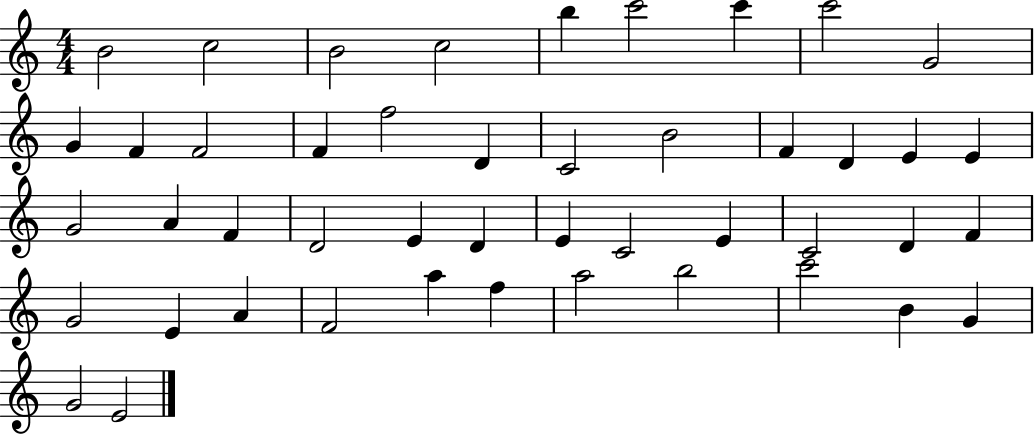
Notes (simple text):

B4/h C5/h B4/h C5/h B5/q C6/h C6/q C6/h G4/h G4/q F4/q F4/h F4/q F5/h D4/q C4/h B4/h F4/q D4/q E4/q E4/q G4/h A4/q F4/q D4/h E4/q D4/q E4/q C4/h E4/q C4/h D4/q F4/q G4/h E4/q A4/q F4/h A5/q F5/q A5/h B5/h C6/h B4/q G4/q G4/h E4/h